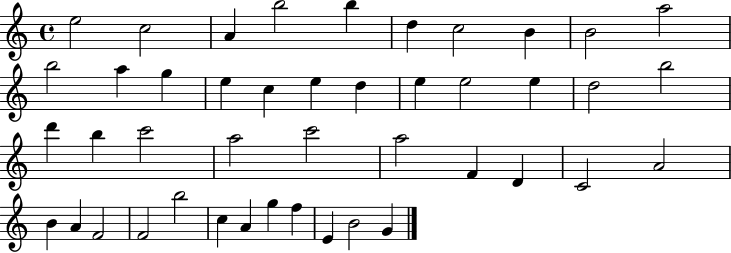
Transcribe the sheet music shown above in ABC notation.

X:1
T:
M:C
L:1/8
K:C
e4 c4 | A2 b4 b2 | d2 c4 B2 | B4 a4 |
b4 a2 g2 | e2 c2 e2 d2 | e2 e4 e2 | d4 b4 |
d'2 b2 c'4 | a4 c'4 | a4 F2 D2 | C4 A4 |
B2 A2 F4 | F4 b4 | c2 A2 g2 f2 | E2 B4 G2 |]